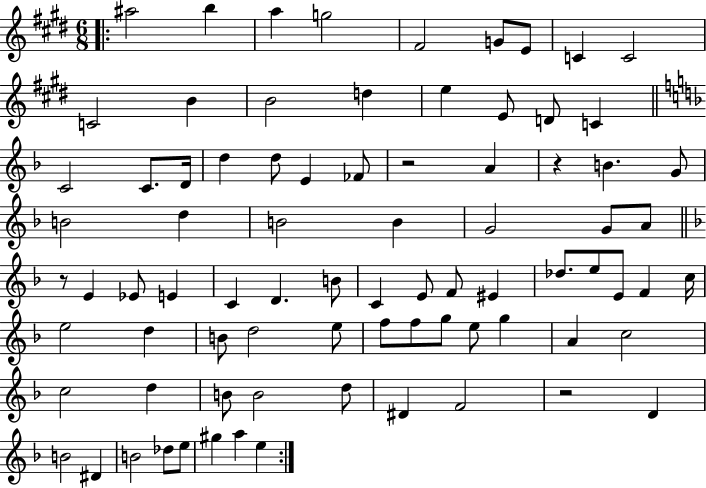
A#5/h B5/q A5/q G5/h F#4/h G4/e E4/e C4/q C4/h C4/h B4/q B4/h D5/q E5/q E4/e D4/e C4/q C4/h C4/e. D4/s D5/q D5/e E4/q Fb4/e R/h A4/q R/q B4/q. G4/e B4/h D5/q B4/h B4/q G4/h G4/e A4/e R/e E4/q Eb4/e E4/q C4/q D4/q. B4/e C4/q E4/e F4/e E#4/q Db5/e. E5/e E4/e F4/q C5/s E5/h D5/q B4/e D5/h E5/e F5/e F5/e G5/e E5/e G5/q A4/q C5/h C5/h D5/q B4/e B4/h D5/e D#4/q F4/h R/h D4/q B4/h D#4/q B4/h Db5/e E5/e G#5/q A5/q E5/q